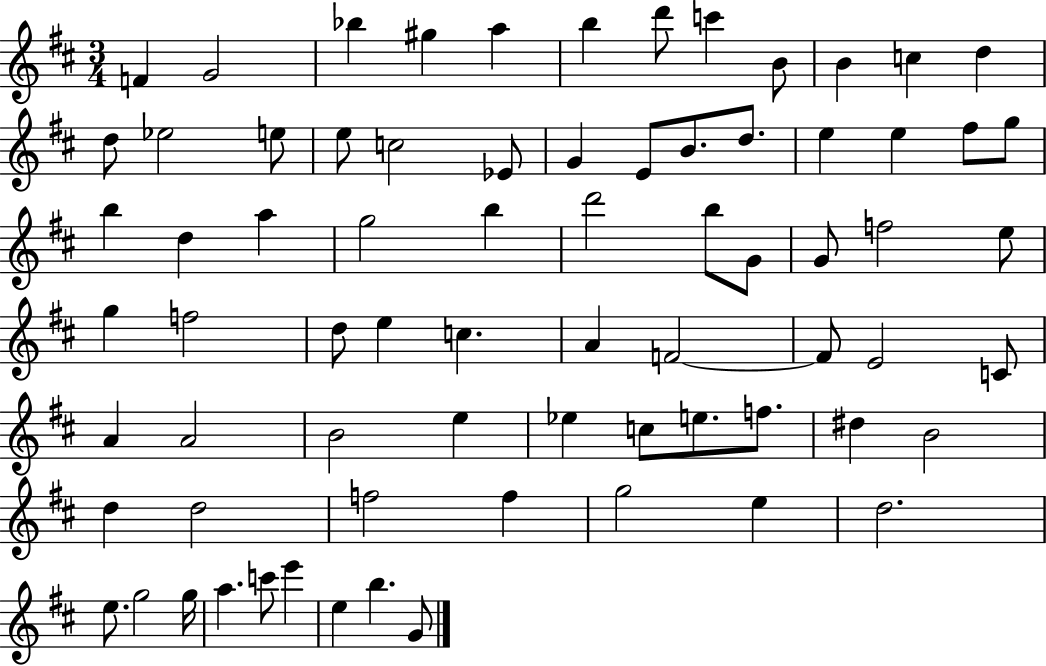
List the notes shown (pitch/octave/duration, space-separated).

F4/q G4/h Bb5/q G#5/q A5/q B5/q D6/e C6/q B4/e B4/q C5/q D5/q D5/e Eb5/h E5/e E5/e C5/h Eb4/e G4/q E4/e B4/e. D5/e. E5/q E5/q F#5/e G5/e B5/q D5/q A5/q G5/h B5/q D6/h B5/e G4/e G4/e F5/h E5/e G5/q F5/h D5/e E5/q C5/q. A4/q F4/h F4/e E4/h C4/e A4/q A4/h B4/h E5/q Eb5/q C5/e E5/e. F5/e. D#5/q B4/h D5/q D5/h F5/h F5/q G5/h E5/q D5/h. E5/e. G5/h G5/s A5/q. C6/e E6/q E5/q B5/q. G4/e